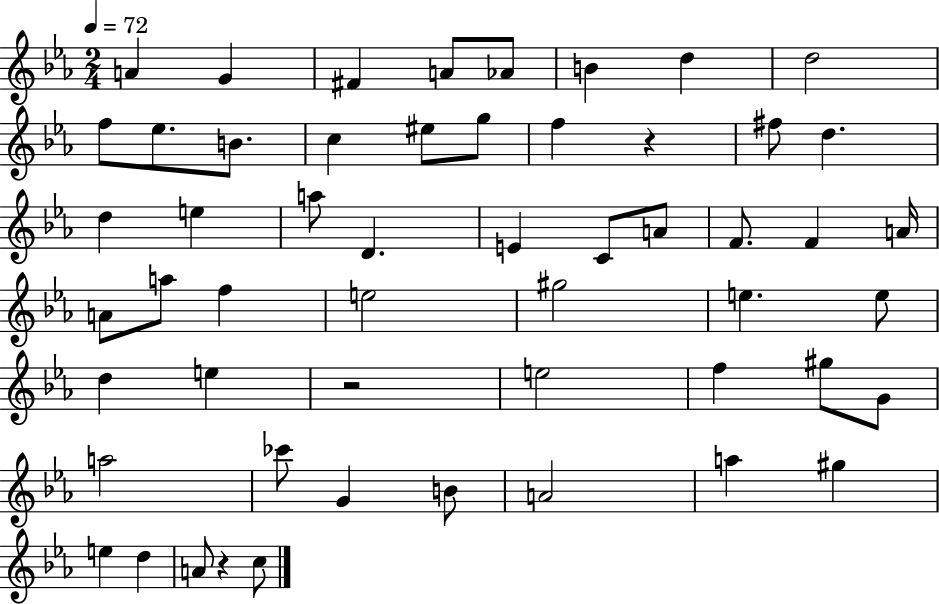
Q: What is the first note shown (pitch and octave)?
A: A4